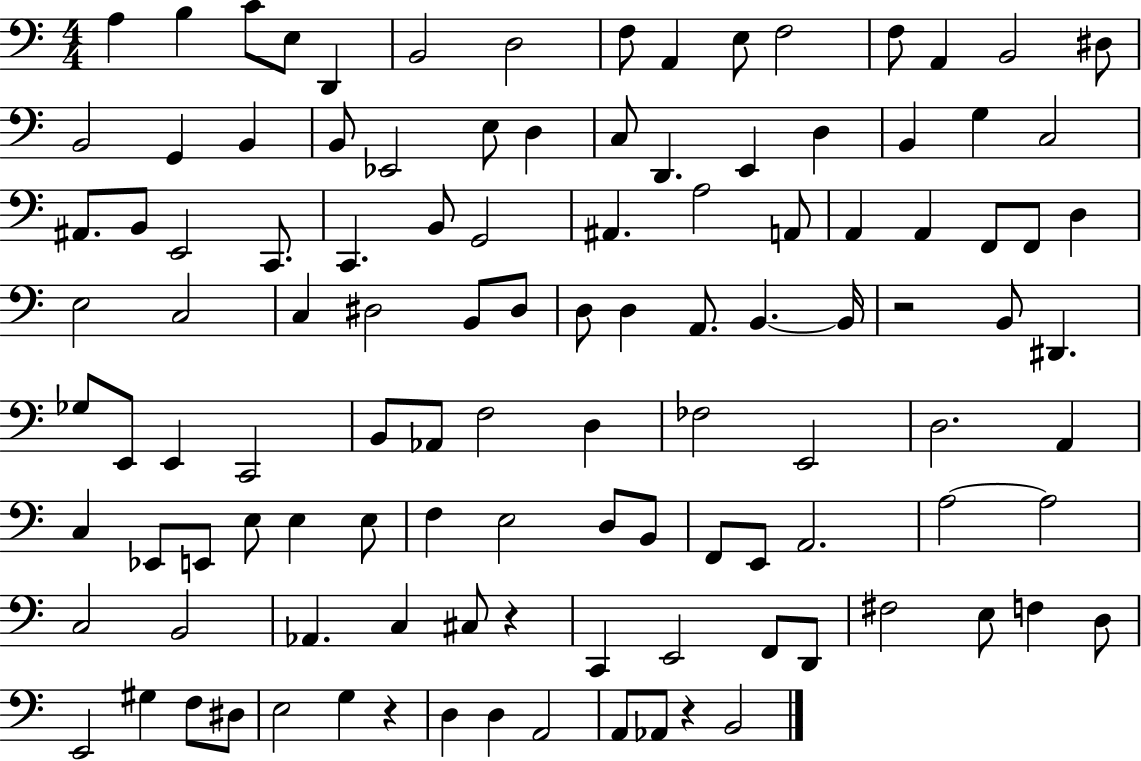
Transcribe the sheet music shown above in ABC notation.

X:1
T:
M:4/4
L:1/8
K:C clef=bass
A,2 B,2 C E, D,,2 | B,,4 D,4 | F, A,,2 E, F,4 | F, A,,2 B,,4 ^D, |
B,,4 G,,2 B,,2 | B,, _E,,4 =E, D,2 | C, D,,3 E,,2 D,2 | B,,2 G,2 C,4 |
^A,,3/2 B,, E,,4 C,,3/2 | C,,3 B,, G,,4 | ^A,,3 =A,4 =A,, | A,,2 A,,2 F,, F,, D,2 |
E,4 C,4 | C,2 ^D,4 B,, ^D, | D, D,2 A,,3/2 B,,3- B,,/2 | z4 B,, ^D,,3 |
_G, E,, E,,2 C,,4 | B,, _A,, F,4 D,2 | _F,4 E,,4 | D,6 A,,2 |
C,2 _E,, =E,, =E, =E,2 =E, | F,2 E,4 D, B,, | F,, E,, A,,6 | A,4- A,4 |
C,4 B,,4 | _A,,3 C,2 ^C, z2 | C,,2 E,,4 F,, D,, | ^F,4 E, =F,2 D, |
E,,4 ^G,2 F, ^D, | E,4 G,2 z2 | D,2 D,2 A,,4 | A,, _A,, z2 B,,4 |]